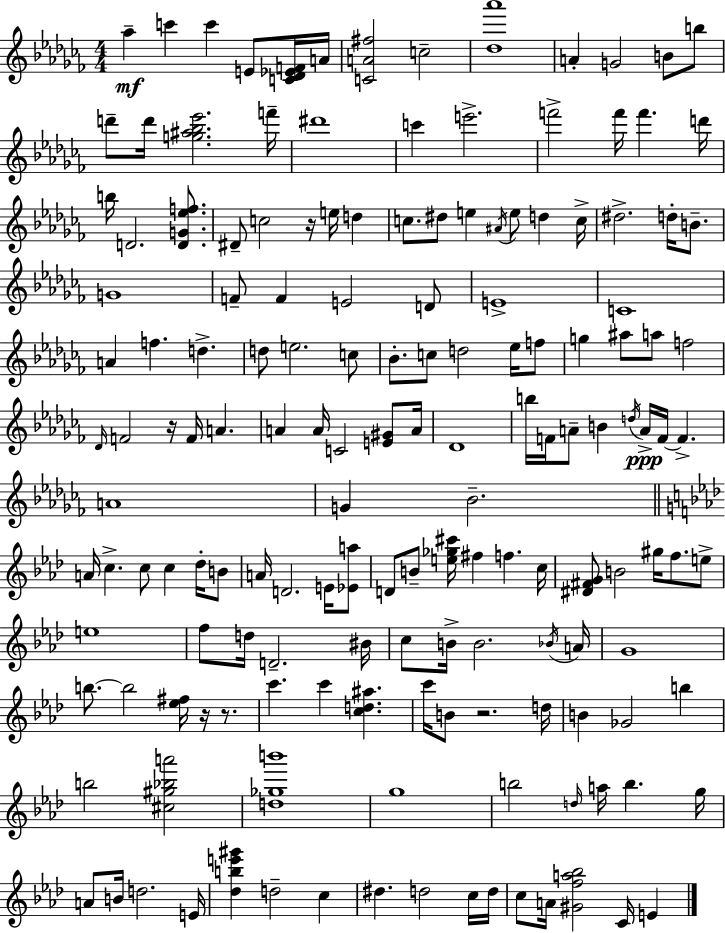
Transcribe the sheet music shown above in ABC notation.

X:1
T:
M:4/4
L:1/8
K:Abm
!mf!!tenuto!a2 =c'2 =c'2 =E [=CD_E=F]/2 =A/2 | [=C=A^f]4 !tenuto!=c4 | [da']8 | .=A2 =G4 =B =b |
!tenuto!=d' =d'/2 [=g^abe']6 !tenuto!=f'/2 | ^d'8 | =c'2 !accent!=e'6 | !accent!=f'4 =f'/2 =f'3 =d'/2 |
=b/2 =D6 [=D=Ge=f]3/2 | !tenuto!^D =c4 z/2 =e/2 =d2 | =c3/2 ^d =e2 {/^A/2} =e =d2 !accent!=c/2 | !accent!^d6 .=d/2 !tenuto!=B3/2 |
=G8 | !tenuto!=F =F2 =E4 =D | !accent!=E8 | =C8 |
=A2 =f3 !accent!=d3 | =d =e6 =c | .B3/2 =c =d4 e/2 =f | =g2 ^a =a =f4 |
{D/2} =F4 z/2 =F/2 =A3 | =A2 =A/2 =C4 [=E^G] =A/2 | D8 | =b/2 =F/2 !tenuto!=A =B2 {/=d/2} !ppp!!accent!=A/2 =F/2- !accent!=F3 |
=A8 | =G2 !tenuto!B6 ||
K:Ab
=A/2 !accent!c3 c c2 .d/2 =B | =A/2 =D6 =E/2 [_E=a] | =D !tenuto!=B [=e_g^c']/2 ^f2 =f3 =c/2 | [^D^FG] =B4 ^g/2 =f3/2 !accent!=e |
=e8 | f =d/2 !tenuto!=D6 ^B/2 | c !accent!=B/2 =B6 {/_B/2} =A/2 | G8 |
=b3/2- =b4 [e^f]/2 z/2 z3/2 | c'3 c'2 [c=d^a]3 | c'/2 =B z6 =d/2 | =B2 _G4 =b2 |
=b4 [^c^g_b=a']4 | [=d_g=b']8 | g8 | =b4 {=d/2} =a/2 =b3 g/2 |
=A =B/2 =d6 =E/2 | [d=b=e'^g']2 !tenuto!=d4 c2 | ^d3 =d4 c/2 =d/2 | c =A/2 [^Gf=ab]4 C/2 =E2 |]